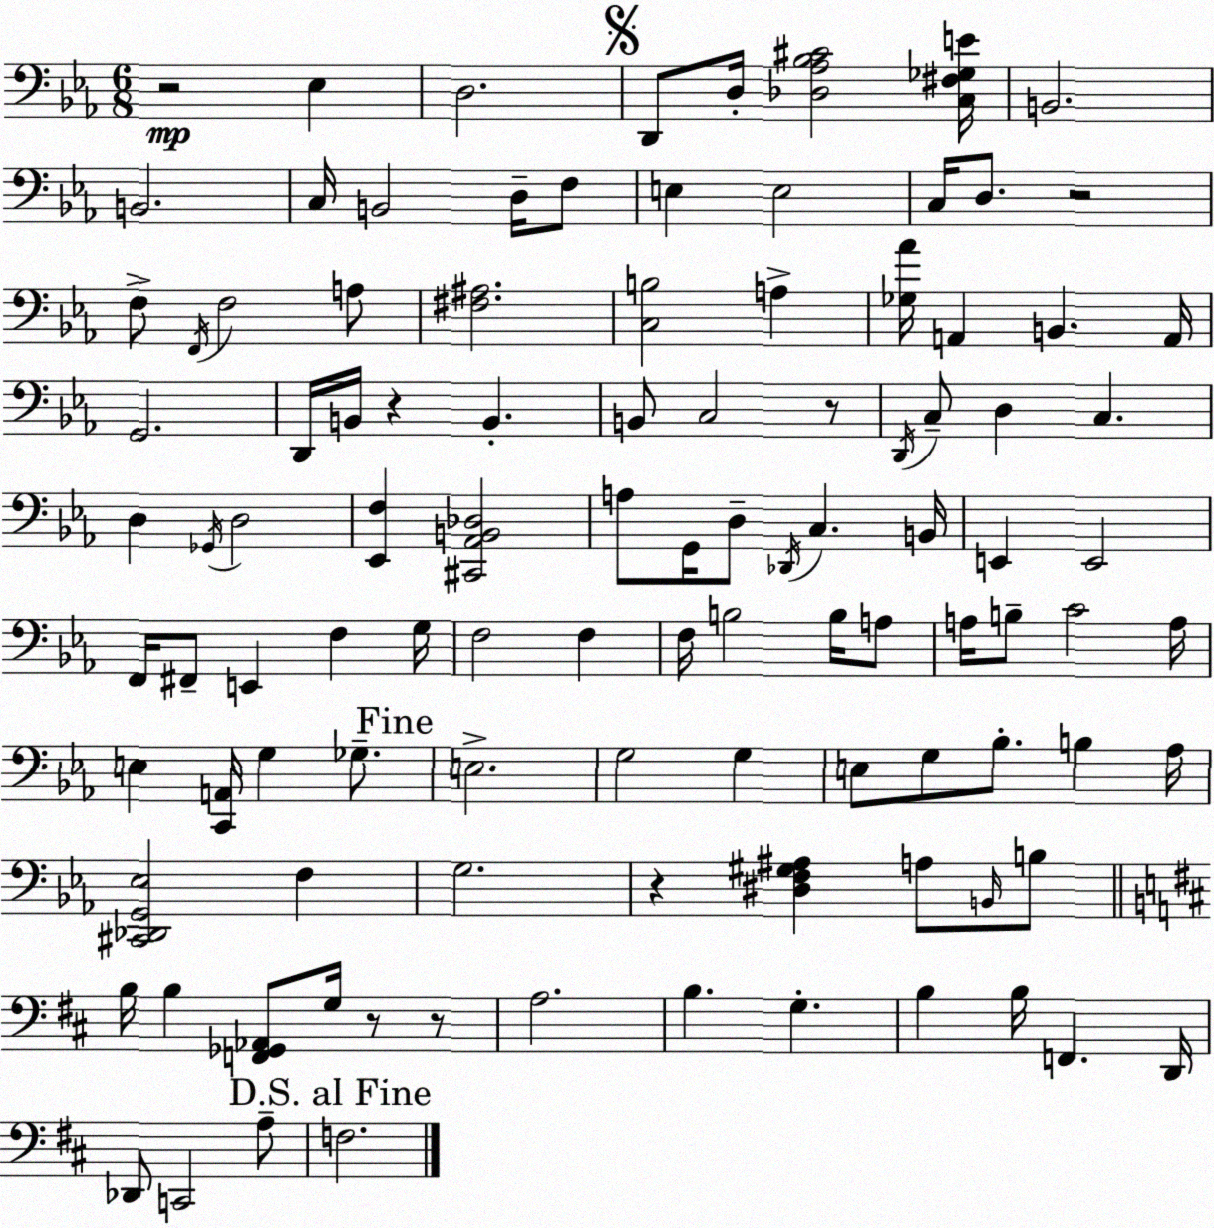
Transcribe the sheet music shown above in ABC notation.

X:1
T:
M:6/8
L:1/8
K:Cm clef=bass
!mp!z4 E,2 | D,6 !segno!| D,, .D,/2 [_D,A,B,^C]4 [=C,^F,_G,=E]/2 | =B,,6 |
=B,,6 | C,/2 =B,,4 !tenuto!D,/2 F, | =E,2 =E,4 | C,/2 D,3/2 z4 |
!accent!F, {/F,,/2} F,4 =A, | [^F,^A,]6 | [C,=B,]4 !accent!=A,2 | [_G,A]/2 =A,,2 =B,,3 =A,,/2 |
G,,6 | D,,/2 =B,,/2 z2 .=B,,3 | =B,, C,4 z | {/D,,/2} !tenuto!C, D,2 C,3 |
D,2 {/_G,,/2} D,4 | [E,,F,]2 [^C,,A,,=B,,_D,]4 | =A, G,,/2 !tenuto!D, {/_D,,/2} C,3 =B,,/2 | =E,,2 =E,,4 |
F,,/2 !tenuto!^F,, =E,,2 =F,2 G,/2 | F,4 F,2 | F,/2 =B,4 =B,/2 =A, | =A,/2 !tenuto!=B, C4 =A,/2 |
=E,2 [C,,=A,,]/2 G,2 !tenuto!_G,3/2 "^Fine"| !accent!=E,6 | G,4 G,2 | =E, G, .B,3/2 =B,2 A,/2 |
[^C,,_D,,G,,E,]4 F,2 | G,6 | z2 [^D,F,^G,^A,]2 =A, {=B,,/2} =B, ||
K:D clef=bass
B,/2 B,2 [=F,,_G,,_A,,] =G,/2 z z | A,6 | B,3 .G,3 | B,2 B,/2 =F,,3 D,,/2 |
_D,, =C,,4 !tenuto!A, | =F,6 "^D.S. al Fine"|]